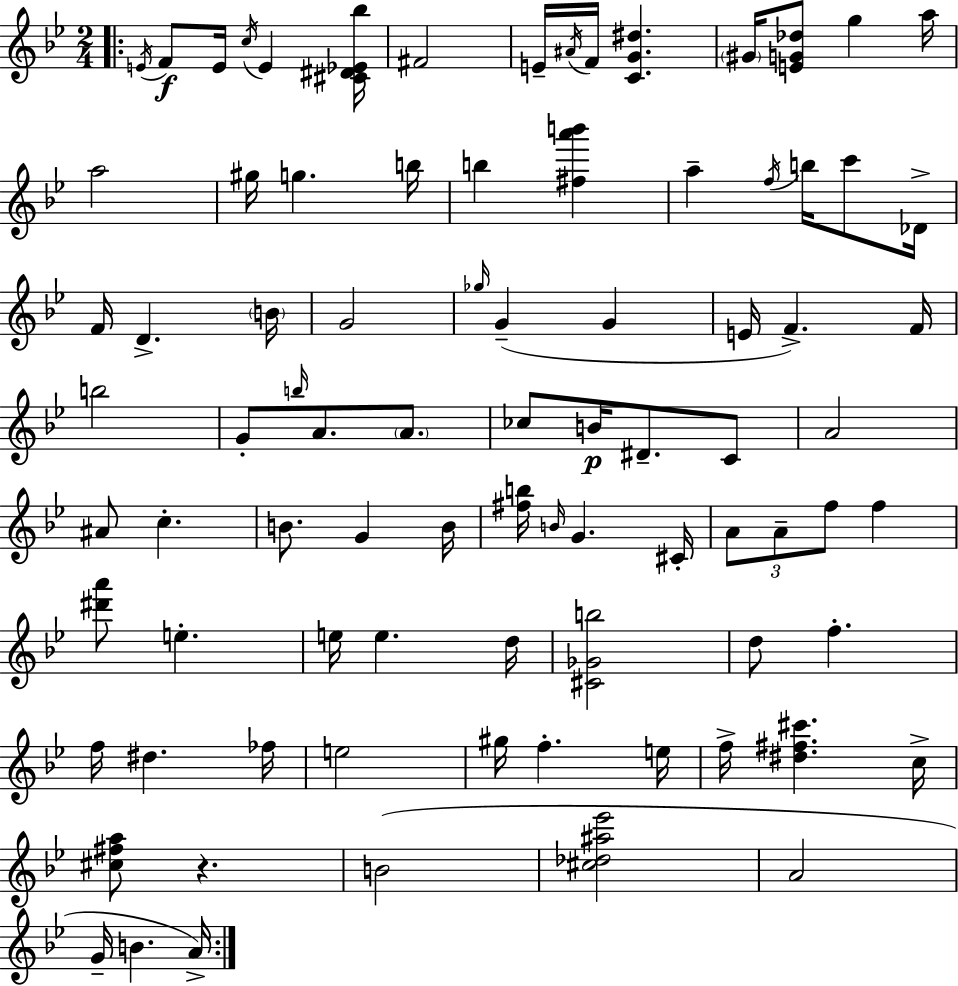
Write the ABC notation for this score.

X:1
T:
M:2/4
L:1/8
K:Gm
|: {/=E/2} !f!F =E/2 {/c/2} =E2 [^C^D_Eb]/2 | ^F4 | !tenuto!=E/2 {/^A/2} F/2 [CG^d]3 | ^G/2 [=E=G_d] =g2 a/2 |
a4 | ^g/2 =g3 =b/2 | =b2 [^fa'=b']2 | !tenuto!a2 {/f/2} =b/2 c' !accent!_D/2 |
F/2 !accent!D3 =B/2 | G4 | {_g/2} (!tenuto!=G2 =G2 | =E/2 !accent!F3) F/2 |
=b4 | .G {=b/2} A3/2 A3/2 | _c !p!=B/2 !tenuto!^D3/2 =C | A4 |
^A .c3 | =B3/2 G2 =B/2 | [^f=b]/2 {=B/2} G3 .^C/2 | (3A !tenuto!A f f2 |
[^d'a'] .=e3 | =e/2 =e3 d/2 | [^C_G=b]4 | d .f3 |
f/2 ^d3 _f/2 | =e4 | ^g/2 .f3 =e/2 | !accent!f/2 [^d^f^c']3 !accent!=c/2 |
[^c^fa] z3 | (=B4 | [^c_d^ae']4 | A4 |
!tenuto!G/2 =B3 !accent!A/2) :|